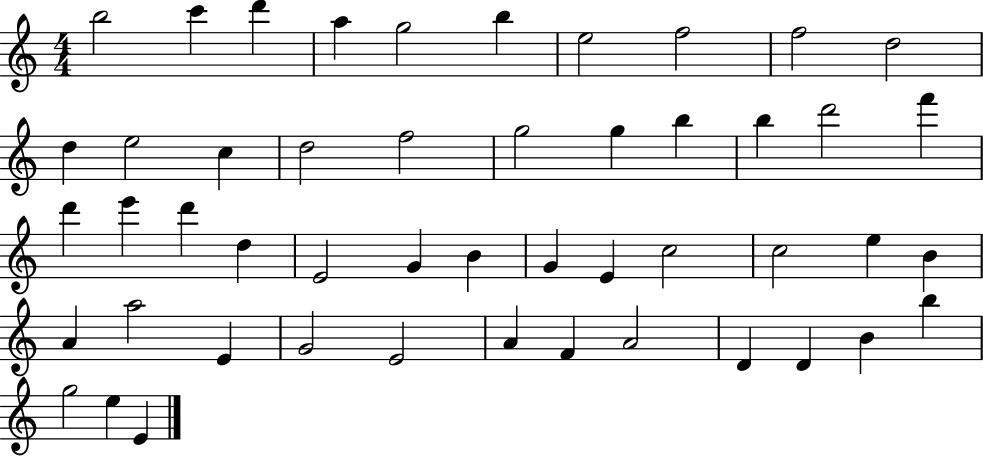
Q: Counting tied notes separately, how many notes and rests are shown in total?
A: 49